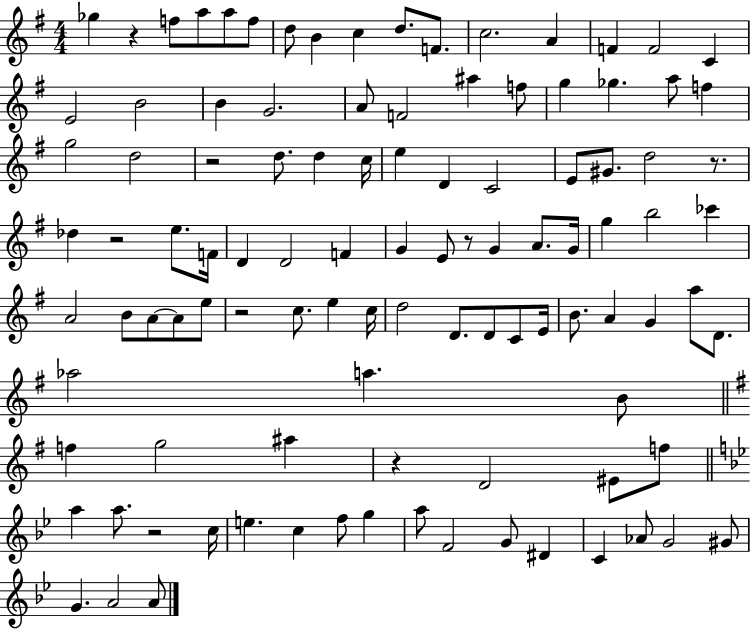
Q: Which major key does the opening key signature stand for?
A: G major